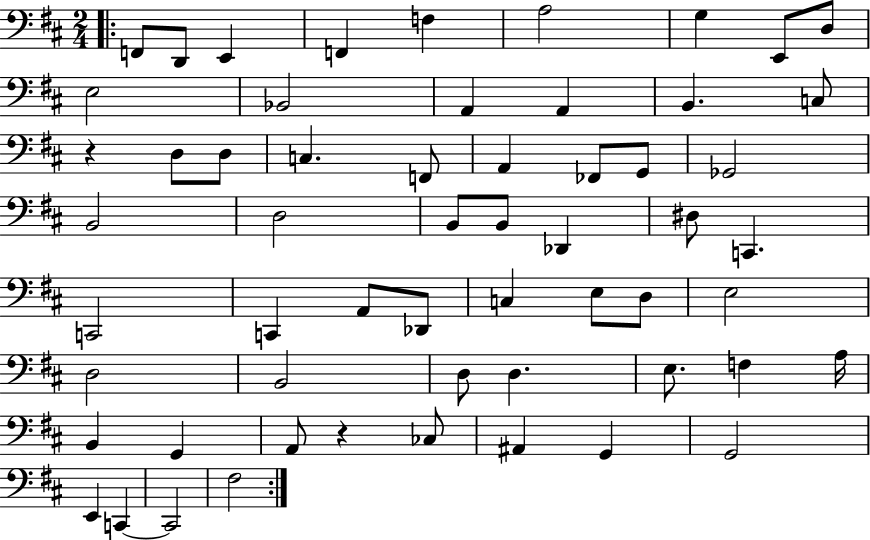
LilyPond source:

{
  \clef bass
  \numericTimeSignature
  \time 2/4
  \key d \major
  \repeat volta 2 { \bar ".|:" f,8 d,8 e,4 | f,4 f4 | a2 | g4 e,8 d8 | \break e2 | bes,2 | a,4 a,4 | b,4. c8 | \break r4 d8 d8 | c4. f,8 | a,4 fes,8 g,8 | ges,2 | \break b,2 | d2 | b,8 b,8 des,4 | dis8 c,4. | \break c,2 | c,4 a,8 des,8 | c4 e8 d8 | e2 | \break d2 | b,2 | d8 d4. | e8. f4 a16 | \break b,4 g,4 | a,8 r4 ces8 | ais,4 g,4 | g,2 | \break e,4 c,4~ | c,2 | fis2 | }
}